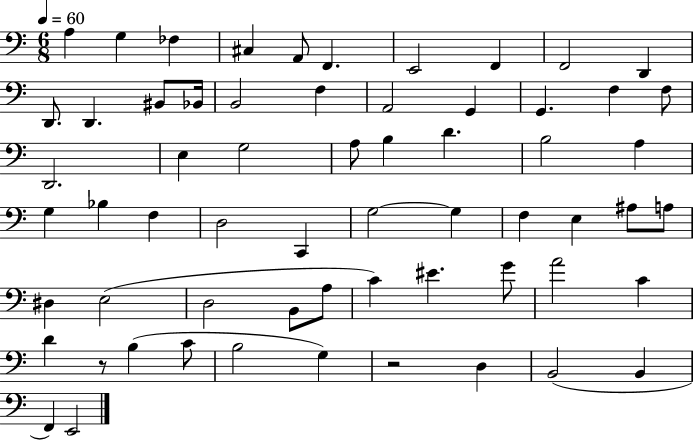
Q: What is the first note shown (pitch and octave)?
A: A3